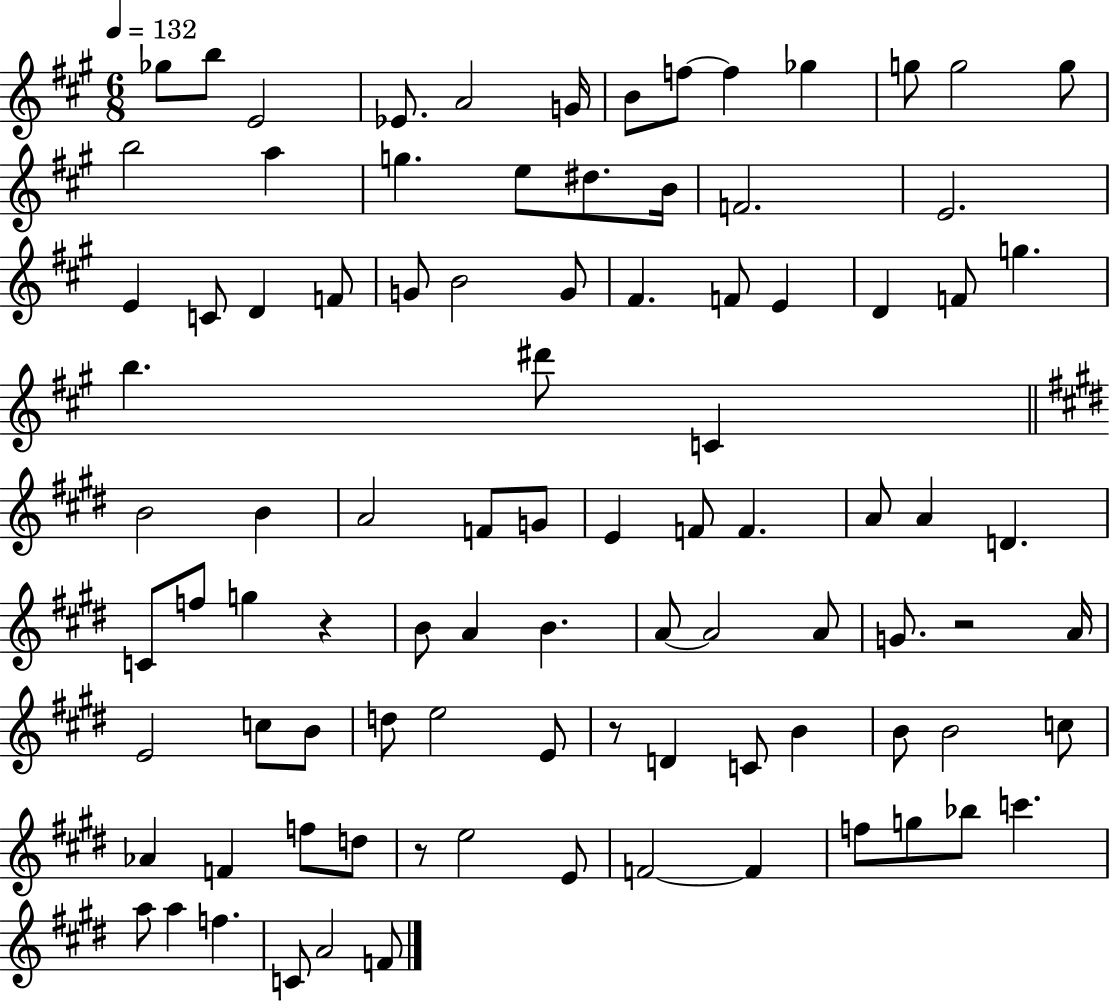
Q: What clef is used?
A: treble